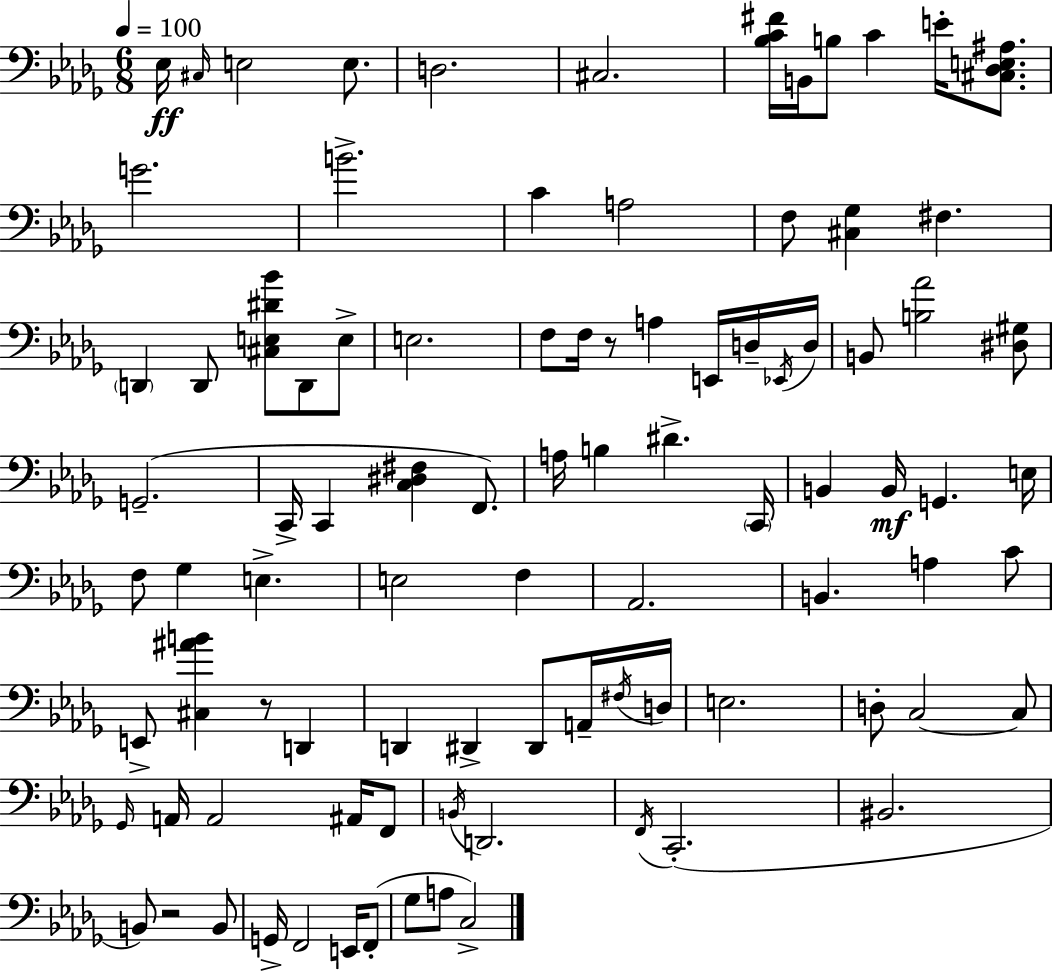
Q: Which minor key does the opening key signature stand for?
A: Bb minor